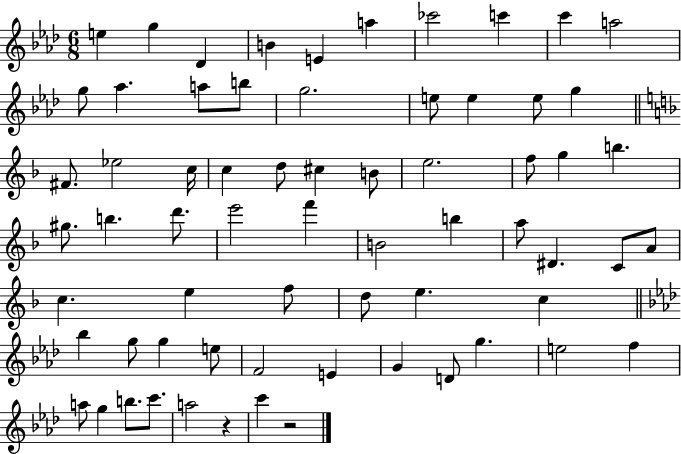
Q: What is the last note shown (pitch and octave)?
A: C6